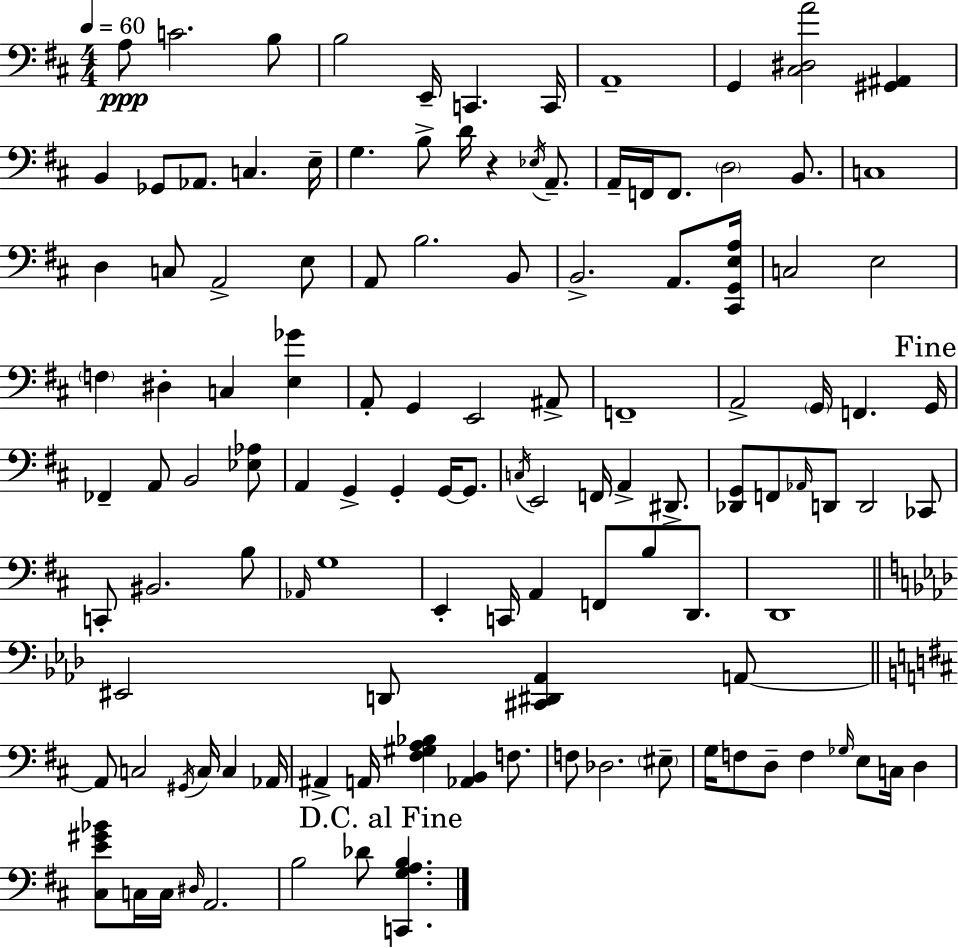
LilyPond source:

{
  \clef bass
  \numericTimeSignature
  \time 4/4
  \key d \major
  \tempo 4 = 60
  a8\ppp c'2. b8 | b2 e,16-- c,4. c,16 | a,1-- | g,4 <cis dis a'>2 <gis, ais,>4 | \break b,4 ges,8 aes,8. c4. e16-- | g4. b8-> d'16 r4 \acciaccatura { ees16 } a,8.-- | a,16-- f,16 f,8. \parenthesize d2 b,8. | c1 | \break d4 c8 a,2-> e8 | a,8 b2. b,8 | b,2.-> a,8. <cis, g, e a>16 | c2 e2 | \break \parenthesize f4 dis4-. c4 <e ges'>4 | a,8-. g,4 e,2 ais,8-> | f,1-- | a,2-> \parenthesize g,16 f,4. g,16 | \break \once \override Score.RehearsalMark.break-visibility = #begin-of-line-invisible \once \override Score.RehearsalMark.self-alignment-X = #RIGHT \mark "Fine" fes,4-- a,8 b,2 <ees aes>8 | a,4 g,4-> g,4-. g,16~ g,8. | \acciaccatura { c16 } e,2 f,16 a,4-> dis,8.-> | <des, g,>8 f,8 \grace { aes,16 } d,8 d,2 ces,8 | \break c,8-. bis,2. b8 | \grace { aes,16 } g1 | e,4-. c,16 a,4 f,8 b8 d,8. | d,1 | \break \bar "||" \break \key aes \major eis,2 d,8 <cis, dis, aes,>4 a,8~ | \bar "||" \break \key d \major a,8 c2 \acciaccatura { gis,16 } c16 c4 aes,16 | ais,4-> a,16 <fis gis a bes>4 <aes, b,>4 f8. | f8 des2. \parenthesize eis8-- | g16 f8 d8-- f4 \grace { ges16 } e8 c16 d4 | \break <cis e' gis' bes'>8 c16 c16 \grace { dis16 } a,2. | b2 des'8 <c, g a b>4. | \once \override Score.RehearsalMark.break-visibility = #begin-of-line-invisible \once \override Score.RehearsalMark.self-alignment-X = #RIGHT \mark "D.C. al Fine" \bar "|."
}